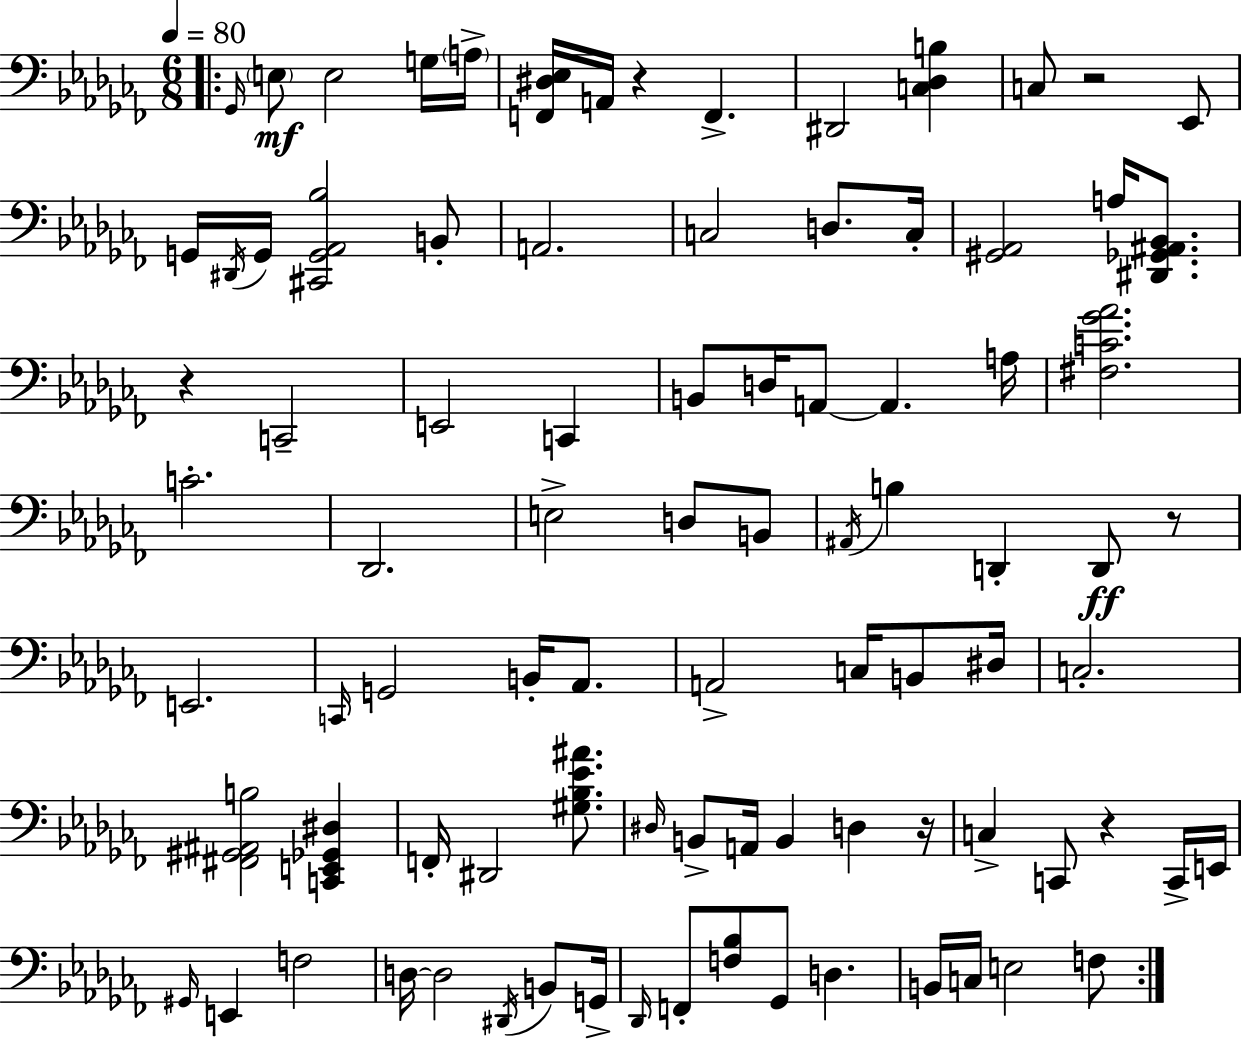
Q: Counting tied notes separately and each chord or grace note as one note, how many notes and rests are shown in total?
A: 89